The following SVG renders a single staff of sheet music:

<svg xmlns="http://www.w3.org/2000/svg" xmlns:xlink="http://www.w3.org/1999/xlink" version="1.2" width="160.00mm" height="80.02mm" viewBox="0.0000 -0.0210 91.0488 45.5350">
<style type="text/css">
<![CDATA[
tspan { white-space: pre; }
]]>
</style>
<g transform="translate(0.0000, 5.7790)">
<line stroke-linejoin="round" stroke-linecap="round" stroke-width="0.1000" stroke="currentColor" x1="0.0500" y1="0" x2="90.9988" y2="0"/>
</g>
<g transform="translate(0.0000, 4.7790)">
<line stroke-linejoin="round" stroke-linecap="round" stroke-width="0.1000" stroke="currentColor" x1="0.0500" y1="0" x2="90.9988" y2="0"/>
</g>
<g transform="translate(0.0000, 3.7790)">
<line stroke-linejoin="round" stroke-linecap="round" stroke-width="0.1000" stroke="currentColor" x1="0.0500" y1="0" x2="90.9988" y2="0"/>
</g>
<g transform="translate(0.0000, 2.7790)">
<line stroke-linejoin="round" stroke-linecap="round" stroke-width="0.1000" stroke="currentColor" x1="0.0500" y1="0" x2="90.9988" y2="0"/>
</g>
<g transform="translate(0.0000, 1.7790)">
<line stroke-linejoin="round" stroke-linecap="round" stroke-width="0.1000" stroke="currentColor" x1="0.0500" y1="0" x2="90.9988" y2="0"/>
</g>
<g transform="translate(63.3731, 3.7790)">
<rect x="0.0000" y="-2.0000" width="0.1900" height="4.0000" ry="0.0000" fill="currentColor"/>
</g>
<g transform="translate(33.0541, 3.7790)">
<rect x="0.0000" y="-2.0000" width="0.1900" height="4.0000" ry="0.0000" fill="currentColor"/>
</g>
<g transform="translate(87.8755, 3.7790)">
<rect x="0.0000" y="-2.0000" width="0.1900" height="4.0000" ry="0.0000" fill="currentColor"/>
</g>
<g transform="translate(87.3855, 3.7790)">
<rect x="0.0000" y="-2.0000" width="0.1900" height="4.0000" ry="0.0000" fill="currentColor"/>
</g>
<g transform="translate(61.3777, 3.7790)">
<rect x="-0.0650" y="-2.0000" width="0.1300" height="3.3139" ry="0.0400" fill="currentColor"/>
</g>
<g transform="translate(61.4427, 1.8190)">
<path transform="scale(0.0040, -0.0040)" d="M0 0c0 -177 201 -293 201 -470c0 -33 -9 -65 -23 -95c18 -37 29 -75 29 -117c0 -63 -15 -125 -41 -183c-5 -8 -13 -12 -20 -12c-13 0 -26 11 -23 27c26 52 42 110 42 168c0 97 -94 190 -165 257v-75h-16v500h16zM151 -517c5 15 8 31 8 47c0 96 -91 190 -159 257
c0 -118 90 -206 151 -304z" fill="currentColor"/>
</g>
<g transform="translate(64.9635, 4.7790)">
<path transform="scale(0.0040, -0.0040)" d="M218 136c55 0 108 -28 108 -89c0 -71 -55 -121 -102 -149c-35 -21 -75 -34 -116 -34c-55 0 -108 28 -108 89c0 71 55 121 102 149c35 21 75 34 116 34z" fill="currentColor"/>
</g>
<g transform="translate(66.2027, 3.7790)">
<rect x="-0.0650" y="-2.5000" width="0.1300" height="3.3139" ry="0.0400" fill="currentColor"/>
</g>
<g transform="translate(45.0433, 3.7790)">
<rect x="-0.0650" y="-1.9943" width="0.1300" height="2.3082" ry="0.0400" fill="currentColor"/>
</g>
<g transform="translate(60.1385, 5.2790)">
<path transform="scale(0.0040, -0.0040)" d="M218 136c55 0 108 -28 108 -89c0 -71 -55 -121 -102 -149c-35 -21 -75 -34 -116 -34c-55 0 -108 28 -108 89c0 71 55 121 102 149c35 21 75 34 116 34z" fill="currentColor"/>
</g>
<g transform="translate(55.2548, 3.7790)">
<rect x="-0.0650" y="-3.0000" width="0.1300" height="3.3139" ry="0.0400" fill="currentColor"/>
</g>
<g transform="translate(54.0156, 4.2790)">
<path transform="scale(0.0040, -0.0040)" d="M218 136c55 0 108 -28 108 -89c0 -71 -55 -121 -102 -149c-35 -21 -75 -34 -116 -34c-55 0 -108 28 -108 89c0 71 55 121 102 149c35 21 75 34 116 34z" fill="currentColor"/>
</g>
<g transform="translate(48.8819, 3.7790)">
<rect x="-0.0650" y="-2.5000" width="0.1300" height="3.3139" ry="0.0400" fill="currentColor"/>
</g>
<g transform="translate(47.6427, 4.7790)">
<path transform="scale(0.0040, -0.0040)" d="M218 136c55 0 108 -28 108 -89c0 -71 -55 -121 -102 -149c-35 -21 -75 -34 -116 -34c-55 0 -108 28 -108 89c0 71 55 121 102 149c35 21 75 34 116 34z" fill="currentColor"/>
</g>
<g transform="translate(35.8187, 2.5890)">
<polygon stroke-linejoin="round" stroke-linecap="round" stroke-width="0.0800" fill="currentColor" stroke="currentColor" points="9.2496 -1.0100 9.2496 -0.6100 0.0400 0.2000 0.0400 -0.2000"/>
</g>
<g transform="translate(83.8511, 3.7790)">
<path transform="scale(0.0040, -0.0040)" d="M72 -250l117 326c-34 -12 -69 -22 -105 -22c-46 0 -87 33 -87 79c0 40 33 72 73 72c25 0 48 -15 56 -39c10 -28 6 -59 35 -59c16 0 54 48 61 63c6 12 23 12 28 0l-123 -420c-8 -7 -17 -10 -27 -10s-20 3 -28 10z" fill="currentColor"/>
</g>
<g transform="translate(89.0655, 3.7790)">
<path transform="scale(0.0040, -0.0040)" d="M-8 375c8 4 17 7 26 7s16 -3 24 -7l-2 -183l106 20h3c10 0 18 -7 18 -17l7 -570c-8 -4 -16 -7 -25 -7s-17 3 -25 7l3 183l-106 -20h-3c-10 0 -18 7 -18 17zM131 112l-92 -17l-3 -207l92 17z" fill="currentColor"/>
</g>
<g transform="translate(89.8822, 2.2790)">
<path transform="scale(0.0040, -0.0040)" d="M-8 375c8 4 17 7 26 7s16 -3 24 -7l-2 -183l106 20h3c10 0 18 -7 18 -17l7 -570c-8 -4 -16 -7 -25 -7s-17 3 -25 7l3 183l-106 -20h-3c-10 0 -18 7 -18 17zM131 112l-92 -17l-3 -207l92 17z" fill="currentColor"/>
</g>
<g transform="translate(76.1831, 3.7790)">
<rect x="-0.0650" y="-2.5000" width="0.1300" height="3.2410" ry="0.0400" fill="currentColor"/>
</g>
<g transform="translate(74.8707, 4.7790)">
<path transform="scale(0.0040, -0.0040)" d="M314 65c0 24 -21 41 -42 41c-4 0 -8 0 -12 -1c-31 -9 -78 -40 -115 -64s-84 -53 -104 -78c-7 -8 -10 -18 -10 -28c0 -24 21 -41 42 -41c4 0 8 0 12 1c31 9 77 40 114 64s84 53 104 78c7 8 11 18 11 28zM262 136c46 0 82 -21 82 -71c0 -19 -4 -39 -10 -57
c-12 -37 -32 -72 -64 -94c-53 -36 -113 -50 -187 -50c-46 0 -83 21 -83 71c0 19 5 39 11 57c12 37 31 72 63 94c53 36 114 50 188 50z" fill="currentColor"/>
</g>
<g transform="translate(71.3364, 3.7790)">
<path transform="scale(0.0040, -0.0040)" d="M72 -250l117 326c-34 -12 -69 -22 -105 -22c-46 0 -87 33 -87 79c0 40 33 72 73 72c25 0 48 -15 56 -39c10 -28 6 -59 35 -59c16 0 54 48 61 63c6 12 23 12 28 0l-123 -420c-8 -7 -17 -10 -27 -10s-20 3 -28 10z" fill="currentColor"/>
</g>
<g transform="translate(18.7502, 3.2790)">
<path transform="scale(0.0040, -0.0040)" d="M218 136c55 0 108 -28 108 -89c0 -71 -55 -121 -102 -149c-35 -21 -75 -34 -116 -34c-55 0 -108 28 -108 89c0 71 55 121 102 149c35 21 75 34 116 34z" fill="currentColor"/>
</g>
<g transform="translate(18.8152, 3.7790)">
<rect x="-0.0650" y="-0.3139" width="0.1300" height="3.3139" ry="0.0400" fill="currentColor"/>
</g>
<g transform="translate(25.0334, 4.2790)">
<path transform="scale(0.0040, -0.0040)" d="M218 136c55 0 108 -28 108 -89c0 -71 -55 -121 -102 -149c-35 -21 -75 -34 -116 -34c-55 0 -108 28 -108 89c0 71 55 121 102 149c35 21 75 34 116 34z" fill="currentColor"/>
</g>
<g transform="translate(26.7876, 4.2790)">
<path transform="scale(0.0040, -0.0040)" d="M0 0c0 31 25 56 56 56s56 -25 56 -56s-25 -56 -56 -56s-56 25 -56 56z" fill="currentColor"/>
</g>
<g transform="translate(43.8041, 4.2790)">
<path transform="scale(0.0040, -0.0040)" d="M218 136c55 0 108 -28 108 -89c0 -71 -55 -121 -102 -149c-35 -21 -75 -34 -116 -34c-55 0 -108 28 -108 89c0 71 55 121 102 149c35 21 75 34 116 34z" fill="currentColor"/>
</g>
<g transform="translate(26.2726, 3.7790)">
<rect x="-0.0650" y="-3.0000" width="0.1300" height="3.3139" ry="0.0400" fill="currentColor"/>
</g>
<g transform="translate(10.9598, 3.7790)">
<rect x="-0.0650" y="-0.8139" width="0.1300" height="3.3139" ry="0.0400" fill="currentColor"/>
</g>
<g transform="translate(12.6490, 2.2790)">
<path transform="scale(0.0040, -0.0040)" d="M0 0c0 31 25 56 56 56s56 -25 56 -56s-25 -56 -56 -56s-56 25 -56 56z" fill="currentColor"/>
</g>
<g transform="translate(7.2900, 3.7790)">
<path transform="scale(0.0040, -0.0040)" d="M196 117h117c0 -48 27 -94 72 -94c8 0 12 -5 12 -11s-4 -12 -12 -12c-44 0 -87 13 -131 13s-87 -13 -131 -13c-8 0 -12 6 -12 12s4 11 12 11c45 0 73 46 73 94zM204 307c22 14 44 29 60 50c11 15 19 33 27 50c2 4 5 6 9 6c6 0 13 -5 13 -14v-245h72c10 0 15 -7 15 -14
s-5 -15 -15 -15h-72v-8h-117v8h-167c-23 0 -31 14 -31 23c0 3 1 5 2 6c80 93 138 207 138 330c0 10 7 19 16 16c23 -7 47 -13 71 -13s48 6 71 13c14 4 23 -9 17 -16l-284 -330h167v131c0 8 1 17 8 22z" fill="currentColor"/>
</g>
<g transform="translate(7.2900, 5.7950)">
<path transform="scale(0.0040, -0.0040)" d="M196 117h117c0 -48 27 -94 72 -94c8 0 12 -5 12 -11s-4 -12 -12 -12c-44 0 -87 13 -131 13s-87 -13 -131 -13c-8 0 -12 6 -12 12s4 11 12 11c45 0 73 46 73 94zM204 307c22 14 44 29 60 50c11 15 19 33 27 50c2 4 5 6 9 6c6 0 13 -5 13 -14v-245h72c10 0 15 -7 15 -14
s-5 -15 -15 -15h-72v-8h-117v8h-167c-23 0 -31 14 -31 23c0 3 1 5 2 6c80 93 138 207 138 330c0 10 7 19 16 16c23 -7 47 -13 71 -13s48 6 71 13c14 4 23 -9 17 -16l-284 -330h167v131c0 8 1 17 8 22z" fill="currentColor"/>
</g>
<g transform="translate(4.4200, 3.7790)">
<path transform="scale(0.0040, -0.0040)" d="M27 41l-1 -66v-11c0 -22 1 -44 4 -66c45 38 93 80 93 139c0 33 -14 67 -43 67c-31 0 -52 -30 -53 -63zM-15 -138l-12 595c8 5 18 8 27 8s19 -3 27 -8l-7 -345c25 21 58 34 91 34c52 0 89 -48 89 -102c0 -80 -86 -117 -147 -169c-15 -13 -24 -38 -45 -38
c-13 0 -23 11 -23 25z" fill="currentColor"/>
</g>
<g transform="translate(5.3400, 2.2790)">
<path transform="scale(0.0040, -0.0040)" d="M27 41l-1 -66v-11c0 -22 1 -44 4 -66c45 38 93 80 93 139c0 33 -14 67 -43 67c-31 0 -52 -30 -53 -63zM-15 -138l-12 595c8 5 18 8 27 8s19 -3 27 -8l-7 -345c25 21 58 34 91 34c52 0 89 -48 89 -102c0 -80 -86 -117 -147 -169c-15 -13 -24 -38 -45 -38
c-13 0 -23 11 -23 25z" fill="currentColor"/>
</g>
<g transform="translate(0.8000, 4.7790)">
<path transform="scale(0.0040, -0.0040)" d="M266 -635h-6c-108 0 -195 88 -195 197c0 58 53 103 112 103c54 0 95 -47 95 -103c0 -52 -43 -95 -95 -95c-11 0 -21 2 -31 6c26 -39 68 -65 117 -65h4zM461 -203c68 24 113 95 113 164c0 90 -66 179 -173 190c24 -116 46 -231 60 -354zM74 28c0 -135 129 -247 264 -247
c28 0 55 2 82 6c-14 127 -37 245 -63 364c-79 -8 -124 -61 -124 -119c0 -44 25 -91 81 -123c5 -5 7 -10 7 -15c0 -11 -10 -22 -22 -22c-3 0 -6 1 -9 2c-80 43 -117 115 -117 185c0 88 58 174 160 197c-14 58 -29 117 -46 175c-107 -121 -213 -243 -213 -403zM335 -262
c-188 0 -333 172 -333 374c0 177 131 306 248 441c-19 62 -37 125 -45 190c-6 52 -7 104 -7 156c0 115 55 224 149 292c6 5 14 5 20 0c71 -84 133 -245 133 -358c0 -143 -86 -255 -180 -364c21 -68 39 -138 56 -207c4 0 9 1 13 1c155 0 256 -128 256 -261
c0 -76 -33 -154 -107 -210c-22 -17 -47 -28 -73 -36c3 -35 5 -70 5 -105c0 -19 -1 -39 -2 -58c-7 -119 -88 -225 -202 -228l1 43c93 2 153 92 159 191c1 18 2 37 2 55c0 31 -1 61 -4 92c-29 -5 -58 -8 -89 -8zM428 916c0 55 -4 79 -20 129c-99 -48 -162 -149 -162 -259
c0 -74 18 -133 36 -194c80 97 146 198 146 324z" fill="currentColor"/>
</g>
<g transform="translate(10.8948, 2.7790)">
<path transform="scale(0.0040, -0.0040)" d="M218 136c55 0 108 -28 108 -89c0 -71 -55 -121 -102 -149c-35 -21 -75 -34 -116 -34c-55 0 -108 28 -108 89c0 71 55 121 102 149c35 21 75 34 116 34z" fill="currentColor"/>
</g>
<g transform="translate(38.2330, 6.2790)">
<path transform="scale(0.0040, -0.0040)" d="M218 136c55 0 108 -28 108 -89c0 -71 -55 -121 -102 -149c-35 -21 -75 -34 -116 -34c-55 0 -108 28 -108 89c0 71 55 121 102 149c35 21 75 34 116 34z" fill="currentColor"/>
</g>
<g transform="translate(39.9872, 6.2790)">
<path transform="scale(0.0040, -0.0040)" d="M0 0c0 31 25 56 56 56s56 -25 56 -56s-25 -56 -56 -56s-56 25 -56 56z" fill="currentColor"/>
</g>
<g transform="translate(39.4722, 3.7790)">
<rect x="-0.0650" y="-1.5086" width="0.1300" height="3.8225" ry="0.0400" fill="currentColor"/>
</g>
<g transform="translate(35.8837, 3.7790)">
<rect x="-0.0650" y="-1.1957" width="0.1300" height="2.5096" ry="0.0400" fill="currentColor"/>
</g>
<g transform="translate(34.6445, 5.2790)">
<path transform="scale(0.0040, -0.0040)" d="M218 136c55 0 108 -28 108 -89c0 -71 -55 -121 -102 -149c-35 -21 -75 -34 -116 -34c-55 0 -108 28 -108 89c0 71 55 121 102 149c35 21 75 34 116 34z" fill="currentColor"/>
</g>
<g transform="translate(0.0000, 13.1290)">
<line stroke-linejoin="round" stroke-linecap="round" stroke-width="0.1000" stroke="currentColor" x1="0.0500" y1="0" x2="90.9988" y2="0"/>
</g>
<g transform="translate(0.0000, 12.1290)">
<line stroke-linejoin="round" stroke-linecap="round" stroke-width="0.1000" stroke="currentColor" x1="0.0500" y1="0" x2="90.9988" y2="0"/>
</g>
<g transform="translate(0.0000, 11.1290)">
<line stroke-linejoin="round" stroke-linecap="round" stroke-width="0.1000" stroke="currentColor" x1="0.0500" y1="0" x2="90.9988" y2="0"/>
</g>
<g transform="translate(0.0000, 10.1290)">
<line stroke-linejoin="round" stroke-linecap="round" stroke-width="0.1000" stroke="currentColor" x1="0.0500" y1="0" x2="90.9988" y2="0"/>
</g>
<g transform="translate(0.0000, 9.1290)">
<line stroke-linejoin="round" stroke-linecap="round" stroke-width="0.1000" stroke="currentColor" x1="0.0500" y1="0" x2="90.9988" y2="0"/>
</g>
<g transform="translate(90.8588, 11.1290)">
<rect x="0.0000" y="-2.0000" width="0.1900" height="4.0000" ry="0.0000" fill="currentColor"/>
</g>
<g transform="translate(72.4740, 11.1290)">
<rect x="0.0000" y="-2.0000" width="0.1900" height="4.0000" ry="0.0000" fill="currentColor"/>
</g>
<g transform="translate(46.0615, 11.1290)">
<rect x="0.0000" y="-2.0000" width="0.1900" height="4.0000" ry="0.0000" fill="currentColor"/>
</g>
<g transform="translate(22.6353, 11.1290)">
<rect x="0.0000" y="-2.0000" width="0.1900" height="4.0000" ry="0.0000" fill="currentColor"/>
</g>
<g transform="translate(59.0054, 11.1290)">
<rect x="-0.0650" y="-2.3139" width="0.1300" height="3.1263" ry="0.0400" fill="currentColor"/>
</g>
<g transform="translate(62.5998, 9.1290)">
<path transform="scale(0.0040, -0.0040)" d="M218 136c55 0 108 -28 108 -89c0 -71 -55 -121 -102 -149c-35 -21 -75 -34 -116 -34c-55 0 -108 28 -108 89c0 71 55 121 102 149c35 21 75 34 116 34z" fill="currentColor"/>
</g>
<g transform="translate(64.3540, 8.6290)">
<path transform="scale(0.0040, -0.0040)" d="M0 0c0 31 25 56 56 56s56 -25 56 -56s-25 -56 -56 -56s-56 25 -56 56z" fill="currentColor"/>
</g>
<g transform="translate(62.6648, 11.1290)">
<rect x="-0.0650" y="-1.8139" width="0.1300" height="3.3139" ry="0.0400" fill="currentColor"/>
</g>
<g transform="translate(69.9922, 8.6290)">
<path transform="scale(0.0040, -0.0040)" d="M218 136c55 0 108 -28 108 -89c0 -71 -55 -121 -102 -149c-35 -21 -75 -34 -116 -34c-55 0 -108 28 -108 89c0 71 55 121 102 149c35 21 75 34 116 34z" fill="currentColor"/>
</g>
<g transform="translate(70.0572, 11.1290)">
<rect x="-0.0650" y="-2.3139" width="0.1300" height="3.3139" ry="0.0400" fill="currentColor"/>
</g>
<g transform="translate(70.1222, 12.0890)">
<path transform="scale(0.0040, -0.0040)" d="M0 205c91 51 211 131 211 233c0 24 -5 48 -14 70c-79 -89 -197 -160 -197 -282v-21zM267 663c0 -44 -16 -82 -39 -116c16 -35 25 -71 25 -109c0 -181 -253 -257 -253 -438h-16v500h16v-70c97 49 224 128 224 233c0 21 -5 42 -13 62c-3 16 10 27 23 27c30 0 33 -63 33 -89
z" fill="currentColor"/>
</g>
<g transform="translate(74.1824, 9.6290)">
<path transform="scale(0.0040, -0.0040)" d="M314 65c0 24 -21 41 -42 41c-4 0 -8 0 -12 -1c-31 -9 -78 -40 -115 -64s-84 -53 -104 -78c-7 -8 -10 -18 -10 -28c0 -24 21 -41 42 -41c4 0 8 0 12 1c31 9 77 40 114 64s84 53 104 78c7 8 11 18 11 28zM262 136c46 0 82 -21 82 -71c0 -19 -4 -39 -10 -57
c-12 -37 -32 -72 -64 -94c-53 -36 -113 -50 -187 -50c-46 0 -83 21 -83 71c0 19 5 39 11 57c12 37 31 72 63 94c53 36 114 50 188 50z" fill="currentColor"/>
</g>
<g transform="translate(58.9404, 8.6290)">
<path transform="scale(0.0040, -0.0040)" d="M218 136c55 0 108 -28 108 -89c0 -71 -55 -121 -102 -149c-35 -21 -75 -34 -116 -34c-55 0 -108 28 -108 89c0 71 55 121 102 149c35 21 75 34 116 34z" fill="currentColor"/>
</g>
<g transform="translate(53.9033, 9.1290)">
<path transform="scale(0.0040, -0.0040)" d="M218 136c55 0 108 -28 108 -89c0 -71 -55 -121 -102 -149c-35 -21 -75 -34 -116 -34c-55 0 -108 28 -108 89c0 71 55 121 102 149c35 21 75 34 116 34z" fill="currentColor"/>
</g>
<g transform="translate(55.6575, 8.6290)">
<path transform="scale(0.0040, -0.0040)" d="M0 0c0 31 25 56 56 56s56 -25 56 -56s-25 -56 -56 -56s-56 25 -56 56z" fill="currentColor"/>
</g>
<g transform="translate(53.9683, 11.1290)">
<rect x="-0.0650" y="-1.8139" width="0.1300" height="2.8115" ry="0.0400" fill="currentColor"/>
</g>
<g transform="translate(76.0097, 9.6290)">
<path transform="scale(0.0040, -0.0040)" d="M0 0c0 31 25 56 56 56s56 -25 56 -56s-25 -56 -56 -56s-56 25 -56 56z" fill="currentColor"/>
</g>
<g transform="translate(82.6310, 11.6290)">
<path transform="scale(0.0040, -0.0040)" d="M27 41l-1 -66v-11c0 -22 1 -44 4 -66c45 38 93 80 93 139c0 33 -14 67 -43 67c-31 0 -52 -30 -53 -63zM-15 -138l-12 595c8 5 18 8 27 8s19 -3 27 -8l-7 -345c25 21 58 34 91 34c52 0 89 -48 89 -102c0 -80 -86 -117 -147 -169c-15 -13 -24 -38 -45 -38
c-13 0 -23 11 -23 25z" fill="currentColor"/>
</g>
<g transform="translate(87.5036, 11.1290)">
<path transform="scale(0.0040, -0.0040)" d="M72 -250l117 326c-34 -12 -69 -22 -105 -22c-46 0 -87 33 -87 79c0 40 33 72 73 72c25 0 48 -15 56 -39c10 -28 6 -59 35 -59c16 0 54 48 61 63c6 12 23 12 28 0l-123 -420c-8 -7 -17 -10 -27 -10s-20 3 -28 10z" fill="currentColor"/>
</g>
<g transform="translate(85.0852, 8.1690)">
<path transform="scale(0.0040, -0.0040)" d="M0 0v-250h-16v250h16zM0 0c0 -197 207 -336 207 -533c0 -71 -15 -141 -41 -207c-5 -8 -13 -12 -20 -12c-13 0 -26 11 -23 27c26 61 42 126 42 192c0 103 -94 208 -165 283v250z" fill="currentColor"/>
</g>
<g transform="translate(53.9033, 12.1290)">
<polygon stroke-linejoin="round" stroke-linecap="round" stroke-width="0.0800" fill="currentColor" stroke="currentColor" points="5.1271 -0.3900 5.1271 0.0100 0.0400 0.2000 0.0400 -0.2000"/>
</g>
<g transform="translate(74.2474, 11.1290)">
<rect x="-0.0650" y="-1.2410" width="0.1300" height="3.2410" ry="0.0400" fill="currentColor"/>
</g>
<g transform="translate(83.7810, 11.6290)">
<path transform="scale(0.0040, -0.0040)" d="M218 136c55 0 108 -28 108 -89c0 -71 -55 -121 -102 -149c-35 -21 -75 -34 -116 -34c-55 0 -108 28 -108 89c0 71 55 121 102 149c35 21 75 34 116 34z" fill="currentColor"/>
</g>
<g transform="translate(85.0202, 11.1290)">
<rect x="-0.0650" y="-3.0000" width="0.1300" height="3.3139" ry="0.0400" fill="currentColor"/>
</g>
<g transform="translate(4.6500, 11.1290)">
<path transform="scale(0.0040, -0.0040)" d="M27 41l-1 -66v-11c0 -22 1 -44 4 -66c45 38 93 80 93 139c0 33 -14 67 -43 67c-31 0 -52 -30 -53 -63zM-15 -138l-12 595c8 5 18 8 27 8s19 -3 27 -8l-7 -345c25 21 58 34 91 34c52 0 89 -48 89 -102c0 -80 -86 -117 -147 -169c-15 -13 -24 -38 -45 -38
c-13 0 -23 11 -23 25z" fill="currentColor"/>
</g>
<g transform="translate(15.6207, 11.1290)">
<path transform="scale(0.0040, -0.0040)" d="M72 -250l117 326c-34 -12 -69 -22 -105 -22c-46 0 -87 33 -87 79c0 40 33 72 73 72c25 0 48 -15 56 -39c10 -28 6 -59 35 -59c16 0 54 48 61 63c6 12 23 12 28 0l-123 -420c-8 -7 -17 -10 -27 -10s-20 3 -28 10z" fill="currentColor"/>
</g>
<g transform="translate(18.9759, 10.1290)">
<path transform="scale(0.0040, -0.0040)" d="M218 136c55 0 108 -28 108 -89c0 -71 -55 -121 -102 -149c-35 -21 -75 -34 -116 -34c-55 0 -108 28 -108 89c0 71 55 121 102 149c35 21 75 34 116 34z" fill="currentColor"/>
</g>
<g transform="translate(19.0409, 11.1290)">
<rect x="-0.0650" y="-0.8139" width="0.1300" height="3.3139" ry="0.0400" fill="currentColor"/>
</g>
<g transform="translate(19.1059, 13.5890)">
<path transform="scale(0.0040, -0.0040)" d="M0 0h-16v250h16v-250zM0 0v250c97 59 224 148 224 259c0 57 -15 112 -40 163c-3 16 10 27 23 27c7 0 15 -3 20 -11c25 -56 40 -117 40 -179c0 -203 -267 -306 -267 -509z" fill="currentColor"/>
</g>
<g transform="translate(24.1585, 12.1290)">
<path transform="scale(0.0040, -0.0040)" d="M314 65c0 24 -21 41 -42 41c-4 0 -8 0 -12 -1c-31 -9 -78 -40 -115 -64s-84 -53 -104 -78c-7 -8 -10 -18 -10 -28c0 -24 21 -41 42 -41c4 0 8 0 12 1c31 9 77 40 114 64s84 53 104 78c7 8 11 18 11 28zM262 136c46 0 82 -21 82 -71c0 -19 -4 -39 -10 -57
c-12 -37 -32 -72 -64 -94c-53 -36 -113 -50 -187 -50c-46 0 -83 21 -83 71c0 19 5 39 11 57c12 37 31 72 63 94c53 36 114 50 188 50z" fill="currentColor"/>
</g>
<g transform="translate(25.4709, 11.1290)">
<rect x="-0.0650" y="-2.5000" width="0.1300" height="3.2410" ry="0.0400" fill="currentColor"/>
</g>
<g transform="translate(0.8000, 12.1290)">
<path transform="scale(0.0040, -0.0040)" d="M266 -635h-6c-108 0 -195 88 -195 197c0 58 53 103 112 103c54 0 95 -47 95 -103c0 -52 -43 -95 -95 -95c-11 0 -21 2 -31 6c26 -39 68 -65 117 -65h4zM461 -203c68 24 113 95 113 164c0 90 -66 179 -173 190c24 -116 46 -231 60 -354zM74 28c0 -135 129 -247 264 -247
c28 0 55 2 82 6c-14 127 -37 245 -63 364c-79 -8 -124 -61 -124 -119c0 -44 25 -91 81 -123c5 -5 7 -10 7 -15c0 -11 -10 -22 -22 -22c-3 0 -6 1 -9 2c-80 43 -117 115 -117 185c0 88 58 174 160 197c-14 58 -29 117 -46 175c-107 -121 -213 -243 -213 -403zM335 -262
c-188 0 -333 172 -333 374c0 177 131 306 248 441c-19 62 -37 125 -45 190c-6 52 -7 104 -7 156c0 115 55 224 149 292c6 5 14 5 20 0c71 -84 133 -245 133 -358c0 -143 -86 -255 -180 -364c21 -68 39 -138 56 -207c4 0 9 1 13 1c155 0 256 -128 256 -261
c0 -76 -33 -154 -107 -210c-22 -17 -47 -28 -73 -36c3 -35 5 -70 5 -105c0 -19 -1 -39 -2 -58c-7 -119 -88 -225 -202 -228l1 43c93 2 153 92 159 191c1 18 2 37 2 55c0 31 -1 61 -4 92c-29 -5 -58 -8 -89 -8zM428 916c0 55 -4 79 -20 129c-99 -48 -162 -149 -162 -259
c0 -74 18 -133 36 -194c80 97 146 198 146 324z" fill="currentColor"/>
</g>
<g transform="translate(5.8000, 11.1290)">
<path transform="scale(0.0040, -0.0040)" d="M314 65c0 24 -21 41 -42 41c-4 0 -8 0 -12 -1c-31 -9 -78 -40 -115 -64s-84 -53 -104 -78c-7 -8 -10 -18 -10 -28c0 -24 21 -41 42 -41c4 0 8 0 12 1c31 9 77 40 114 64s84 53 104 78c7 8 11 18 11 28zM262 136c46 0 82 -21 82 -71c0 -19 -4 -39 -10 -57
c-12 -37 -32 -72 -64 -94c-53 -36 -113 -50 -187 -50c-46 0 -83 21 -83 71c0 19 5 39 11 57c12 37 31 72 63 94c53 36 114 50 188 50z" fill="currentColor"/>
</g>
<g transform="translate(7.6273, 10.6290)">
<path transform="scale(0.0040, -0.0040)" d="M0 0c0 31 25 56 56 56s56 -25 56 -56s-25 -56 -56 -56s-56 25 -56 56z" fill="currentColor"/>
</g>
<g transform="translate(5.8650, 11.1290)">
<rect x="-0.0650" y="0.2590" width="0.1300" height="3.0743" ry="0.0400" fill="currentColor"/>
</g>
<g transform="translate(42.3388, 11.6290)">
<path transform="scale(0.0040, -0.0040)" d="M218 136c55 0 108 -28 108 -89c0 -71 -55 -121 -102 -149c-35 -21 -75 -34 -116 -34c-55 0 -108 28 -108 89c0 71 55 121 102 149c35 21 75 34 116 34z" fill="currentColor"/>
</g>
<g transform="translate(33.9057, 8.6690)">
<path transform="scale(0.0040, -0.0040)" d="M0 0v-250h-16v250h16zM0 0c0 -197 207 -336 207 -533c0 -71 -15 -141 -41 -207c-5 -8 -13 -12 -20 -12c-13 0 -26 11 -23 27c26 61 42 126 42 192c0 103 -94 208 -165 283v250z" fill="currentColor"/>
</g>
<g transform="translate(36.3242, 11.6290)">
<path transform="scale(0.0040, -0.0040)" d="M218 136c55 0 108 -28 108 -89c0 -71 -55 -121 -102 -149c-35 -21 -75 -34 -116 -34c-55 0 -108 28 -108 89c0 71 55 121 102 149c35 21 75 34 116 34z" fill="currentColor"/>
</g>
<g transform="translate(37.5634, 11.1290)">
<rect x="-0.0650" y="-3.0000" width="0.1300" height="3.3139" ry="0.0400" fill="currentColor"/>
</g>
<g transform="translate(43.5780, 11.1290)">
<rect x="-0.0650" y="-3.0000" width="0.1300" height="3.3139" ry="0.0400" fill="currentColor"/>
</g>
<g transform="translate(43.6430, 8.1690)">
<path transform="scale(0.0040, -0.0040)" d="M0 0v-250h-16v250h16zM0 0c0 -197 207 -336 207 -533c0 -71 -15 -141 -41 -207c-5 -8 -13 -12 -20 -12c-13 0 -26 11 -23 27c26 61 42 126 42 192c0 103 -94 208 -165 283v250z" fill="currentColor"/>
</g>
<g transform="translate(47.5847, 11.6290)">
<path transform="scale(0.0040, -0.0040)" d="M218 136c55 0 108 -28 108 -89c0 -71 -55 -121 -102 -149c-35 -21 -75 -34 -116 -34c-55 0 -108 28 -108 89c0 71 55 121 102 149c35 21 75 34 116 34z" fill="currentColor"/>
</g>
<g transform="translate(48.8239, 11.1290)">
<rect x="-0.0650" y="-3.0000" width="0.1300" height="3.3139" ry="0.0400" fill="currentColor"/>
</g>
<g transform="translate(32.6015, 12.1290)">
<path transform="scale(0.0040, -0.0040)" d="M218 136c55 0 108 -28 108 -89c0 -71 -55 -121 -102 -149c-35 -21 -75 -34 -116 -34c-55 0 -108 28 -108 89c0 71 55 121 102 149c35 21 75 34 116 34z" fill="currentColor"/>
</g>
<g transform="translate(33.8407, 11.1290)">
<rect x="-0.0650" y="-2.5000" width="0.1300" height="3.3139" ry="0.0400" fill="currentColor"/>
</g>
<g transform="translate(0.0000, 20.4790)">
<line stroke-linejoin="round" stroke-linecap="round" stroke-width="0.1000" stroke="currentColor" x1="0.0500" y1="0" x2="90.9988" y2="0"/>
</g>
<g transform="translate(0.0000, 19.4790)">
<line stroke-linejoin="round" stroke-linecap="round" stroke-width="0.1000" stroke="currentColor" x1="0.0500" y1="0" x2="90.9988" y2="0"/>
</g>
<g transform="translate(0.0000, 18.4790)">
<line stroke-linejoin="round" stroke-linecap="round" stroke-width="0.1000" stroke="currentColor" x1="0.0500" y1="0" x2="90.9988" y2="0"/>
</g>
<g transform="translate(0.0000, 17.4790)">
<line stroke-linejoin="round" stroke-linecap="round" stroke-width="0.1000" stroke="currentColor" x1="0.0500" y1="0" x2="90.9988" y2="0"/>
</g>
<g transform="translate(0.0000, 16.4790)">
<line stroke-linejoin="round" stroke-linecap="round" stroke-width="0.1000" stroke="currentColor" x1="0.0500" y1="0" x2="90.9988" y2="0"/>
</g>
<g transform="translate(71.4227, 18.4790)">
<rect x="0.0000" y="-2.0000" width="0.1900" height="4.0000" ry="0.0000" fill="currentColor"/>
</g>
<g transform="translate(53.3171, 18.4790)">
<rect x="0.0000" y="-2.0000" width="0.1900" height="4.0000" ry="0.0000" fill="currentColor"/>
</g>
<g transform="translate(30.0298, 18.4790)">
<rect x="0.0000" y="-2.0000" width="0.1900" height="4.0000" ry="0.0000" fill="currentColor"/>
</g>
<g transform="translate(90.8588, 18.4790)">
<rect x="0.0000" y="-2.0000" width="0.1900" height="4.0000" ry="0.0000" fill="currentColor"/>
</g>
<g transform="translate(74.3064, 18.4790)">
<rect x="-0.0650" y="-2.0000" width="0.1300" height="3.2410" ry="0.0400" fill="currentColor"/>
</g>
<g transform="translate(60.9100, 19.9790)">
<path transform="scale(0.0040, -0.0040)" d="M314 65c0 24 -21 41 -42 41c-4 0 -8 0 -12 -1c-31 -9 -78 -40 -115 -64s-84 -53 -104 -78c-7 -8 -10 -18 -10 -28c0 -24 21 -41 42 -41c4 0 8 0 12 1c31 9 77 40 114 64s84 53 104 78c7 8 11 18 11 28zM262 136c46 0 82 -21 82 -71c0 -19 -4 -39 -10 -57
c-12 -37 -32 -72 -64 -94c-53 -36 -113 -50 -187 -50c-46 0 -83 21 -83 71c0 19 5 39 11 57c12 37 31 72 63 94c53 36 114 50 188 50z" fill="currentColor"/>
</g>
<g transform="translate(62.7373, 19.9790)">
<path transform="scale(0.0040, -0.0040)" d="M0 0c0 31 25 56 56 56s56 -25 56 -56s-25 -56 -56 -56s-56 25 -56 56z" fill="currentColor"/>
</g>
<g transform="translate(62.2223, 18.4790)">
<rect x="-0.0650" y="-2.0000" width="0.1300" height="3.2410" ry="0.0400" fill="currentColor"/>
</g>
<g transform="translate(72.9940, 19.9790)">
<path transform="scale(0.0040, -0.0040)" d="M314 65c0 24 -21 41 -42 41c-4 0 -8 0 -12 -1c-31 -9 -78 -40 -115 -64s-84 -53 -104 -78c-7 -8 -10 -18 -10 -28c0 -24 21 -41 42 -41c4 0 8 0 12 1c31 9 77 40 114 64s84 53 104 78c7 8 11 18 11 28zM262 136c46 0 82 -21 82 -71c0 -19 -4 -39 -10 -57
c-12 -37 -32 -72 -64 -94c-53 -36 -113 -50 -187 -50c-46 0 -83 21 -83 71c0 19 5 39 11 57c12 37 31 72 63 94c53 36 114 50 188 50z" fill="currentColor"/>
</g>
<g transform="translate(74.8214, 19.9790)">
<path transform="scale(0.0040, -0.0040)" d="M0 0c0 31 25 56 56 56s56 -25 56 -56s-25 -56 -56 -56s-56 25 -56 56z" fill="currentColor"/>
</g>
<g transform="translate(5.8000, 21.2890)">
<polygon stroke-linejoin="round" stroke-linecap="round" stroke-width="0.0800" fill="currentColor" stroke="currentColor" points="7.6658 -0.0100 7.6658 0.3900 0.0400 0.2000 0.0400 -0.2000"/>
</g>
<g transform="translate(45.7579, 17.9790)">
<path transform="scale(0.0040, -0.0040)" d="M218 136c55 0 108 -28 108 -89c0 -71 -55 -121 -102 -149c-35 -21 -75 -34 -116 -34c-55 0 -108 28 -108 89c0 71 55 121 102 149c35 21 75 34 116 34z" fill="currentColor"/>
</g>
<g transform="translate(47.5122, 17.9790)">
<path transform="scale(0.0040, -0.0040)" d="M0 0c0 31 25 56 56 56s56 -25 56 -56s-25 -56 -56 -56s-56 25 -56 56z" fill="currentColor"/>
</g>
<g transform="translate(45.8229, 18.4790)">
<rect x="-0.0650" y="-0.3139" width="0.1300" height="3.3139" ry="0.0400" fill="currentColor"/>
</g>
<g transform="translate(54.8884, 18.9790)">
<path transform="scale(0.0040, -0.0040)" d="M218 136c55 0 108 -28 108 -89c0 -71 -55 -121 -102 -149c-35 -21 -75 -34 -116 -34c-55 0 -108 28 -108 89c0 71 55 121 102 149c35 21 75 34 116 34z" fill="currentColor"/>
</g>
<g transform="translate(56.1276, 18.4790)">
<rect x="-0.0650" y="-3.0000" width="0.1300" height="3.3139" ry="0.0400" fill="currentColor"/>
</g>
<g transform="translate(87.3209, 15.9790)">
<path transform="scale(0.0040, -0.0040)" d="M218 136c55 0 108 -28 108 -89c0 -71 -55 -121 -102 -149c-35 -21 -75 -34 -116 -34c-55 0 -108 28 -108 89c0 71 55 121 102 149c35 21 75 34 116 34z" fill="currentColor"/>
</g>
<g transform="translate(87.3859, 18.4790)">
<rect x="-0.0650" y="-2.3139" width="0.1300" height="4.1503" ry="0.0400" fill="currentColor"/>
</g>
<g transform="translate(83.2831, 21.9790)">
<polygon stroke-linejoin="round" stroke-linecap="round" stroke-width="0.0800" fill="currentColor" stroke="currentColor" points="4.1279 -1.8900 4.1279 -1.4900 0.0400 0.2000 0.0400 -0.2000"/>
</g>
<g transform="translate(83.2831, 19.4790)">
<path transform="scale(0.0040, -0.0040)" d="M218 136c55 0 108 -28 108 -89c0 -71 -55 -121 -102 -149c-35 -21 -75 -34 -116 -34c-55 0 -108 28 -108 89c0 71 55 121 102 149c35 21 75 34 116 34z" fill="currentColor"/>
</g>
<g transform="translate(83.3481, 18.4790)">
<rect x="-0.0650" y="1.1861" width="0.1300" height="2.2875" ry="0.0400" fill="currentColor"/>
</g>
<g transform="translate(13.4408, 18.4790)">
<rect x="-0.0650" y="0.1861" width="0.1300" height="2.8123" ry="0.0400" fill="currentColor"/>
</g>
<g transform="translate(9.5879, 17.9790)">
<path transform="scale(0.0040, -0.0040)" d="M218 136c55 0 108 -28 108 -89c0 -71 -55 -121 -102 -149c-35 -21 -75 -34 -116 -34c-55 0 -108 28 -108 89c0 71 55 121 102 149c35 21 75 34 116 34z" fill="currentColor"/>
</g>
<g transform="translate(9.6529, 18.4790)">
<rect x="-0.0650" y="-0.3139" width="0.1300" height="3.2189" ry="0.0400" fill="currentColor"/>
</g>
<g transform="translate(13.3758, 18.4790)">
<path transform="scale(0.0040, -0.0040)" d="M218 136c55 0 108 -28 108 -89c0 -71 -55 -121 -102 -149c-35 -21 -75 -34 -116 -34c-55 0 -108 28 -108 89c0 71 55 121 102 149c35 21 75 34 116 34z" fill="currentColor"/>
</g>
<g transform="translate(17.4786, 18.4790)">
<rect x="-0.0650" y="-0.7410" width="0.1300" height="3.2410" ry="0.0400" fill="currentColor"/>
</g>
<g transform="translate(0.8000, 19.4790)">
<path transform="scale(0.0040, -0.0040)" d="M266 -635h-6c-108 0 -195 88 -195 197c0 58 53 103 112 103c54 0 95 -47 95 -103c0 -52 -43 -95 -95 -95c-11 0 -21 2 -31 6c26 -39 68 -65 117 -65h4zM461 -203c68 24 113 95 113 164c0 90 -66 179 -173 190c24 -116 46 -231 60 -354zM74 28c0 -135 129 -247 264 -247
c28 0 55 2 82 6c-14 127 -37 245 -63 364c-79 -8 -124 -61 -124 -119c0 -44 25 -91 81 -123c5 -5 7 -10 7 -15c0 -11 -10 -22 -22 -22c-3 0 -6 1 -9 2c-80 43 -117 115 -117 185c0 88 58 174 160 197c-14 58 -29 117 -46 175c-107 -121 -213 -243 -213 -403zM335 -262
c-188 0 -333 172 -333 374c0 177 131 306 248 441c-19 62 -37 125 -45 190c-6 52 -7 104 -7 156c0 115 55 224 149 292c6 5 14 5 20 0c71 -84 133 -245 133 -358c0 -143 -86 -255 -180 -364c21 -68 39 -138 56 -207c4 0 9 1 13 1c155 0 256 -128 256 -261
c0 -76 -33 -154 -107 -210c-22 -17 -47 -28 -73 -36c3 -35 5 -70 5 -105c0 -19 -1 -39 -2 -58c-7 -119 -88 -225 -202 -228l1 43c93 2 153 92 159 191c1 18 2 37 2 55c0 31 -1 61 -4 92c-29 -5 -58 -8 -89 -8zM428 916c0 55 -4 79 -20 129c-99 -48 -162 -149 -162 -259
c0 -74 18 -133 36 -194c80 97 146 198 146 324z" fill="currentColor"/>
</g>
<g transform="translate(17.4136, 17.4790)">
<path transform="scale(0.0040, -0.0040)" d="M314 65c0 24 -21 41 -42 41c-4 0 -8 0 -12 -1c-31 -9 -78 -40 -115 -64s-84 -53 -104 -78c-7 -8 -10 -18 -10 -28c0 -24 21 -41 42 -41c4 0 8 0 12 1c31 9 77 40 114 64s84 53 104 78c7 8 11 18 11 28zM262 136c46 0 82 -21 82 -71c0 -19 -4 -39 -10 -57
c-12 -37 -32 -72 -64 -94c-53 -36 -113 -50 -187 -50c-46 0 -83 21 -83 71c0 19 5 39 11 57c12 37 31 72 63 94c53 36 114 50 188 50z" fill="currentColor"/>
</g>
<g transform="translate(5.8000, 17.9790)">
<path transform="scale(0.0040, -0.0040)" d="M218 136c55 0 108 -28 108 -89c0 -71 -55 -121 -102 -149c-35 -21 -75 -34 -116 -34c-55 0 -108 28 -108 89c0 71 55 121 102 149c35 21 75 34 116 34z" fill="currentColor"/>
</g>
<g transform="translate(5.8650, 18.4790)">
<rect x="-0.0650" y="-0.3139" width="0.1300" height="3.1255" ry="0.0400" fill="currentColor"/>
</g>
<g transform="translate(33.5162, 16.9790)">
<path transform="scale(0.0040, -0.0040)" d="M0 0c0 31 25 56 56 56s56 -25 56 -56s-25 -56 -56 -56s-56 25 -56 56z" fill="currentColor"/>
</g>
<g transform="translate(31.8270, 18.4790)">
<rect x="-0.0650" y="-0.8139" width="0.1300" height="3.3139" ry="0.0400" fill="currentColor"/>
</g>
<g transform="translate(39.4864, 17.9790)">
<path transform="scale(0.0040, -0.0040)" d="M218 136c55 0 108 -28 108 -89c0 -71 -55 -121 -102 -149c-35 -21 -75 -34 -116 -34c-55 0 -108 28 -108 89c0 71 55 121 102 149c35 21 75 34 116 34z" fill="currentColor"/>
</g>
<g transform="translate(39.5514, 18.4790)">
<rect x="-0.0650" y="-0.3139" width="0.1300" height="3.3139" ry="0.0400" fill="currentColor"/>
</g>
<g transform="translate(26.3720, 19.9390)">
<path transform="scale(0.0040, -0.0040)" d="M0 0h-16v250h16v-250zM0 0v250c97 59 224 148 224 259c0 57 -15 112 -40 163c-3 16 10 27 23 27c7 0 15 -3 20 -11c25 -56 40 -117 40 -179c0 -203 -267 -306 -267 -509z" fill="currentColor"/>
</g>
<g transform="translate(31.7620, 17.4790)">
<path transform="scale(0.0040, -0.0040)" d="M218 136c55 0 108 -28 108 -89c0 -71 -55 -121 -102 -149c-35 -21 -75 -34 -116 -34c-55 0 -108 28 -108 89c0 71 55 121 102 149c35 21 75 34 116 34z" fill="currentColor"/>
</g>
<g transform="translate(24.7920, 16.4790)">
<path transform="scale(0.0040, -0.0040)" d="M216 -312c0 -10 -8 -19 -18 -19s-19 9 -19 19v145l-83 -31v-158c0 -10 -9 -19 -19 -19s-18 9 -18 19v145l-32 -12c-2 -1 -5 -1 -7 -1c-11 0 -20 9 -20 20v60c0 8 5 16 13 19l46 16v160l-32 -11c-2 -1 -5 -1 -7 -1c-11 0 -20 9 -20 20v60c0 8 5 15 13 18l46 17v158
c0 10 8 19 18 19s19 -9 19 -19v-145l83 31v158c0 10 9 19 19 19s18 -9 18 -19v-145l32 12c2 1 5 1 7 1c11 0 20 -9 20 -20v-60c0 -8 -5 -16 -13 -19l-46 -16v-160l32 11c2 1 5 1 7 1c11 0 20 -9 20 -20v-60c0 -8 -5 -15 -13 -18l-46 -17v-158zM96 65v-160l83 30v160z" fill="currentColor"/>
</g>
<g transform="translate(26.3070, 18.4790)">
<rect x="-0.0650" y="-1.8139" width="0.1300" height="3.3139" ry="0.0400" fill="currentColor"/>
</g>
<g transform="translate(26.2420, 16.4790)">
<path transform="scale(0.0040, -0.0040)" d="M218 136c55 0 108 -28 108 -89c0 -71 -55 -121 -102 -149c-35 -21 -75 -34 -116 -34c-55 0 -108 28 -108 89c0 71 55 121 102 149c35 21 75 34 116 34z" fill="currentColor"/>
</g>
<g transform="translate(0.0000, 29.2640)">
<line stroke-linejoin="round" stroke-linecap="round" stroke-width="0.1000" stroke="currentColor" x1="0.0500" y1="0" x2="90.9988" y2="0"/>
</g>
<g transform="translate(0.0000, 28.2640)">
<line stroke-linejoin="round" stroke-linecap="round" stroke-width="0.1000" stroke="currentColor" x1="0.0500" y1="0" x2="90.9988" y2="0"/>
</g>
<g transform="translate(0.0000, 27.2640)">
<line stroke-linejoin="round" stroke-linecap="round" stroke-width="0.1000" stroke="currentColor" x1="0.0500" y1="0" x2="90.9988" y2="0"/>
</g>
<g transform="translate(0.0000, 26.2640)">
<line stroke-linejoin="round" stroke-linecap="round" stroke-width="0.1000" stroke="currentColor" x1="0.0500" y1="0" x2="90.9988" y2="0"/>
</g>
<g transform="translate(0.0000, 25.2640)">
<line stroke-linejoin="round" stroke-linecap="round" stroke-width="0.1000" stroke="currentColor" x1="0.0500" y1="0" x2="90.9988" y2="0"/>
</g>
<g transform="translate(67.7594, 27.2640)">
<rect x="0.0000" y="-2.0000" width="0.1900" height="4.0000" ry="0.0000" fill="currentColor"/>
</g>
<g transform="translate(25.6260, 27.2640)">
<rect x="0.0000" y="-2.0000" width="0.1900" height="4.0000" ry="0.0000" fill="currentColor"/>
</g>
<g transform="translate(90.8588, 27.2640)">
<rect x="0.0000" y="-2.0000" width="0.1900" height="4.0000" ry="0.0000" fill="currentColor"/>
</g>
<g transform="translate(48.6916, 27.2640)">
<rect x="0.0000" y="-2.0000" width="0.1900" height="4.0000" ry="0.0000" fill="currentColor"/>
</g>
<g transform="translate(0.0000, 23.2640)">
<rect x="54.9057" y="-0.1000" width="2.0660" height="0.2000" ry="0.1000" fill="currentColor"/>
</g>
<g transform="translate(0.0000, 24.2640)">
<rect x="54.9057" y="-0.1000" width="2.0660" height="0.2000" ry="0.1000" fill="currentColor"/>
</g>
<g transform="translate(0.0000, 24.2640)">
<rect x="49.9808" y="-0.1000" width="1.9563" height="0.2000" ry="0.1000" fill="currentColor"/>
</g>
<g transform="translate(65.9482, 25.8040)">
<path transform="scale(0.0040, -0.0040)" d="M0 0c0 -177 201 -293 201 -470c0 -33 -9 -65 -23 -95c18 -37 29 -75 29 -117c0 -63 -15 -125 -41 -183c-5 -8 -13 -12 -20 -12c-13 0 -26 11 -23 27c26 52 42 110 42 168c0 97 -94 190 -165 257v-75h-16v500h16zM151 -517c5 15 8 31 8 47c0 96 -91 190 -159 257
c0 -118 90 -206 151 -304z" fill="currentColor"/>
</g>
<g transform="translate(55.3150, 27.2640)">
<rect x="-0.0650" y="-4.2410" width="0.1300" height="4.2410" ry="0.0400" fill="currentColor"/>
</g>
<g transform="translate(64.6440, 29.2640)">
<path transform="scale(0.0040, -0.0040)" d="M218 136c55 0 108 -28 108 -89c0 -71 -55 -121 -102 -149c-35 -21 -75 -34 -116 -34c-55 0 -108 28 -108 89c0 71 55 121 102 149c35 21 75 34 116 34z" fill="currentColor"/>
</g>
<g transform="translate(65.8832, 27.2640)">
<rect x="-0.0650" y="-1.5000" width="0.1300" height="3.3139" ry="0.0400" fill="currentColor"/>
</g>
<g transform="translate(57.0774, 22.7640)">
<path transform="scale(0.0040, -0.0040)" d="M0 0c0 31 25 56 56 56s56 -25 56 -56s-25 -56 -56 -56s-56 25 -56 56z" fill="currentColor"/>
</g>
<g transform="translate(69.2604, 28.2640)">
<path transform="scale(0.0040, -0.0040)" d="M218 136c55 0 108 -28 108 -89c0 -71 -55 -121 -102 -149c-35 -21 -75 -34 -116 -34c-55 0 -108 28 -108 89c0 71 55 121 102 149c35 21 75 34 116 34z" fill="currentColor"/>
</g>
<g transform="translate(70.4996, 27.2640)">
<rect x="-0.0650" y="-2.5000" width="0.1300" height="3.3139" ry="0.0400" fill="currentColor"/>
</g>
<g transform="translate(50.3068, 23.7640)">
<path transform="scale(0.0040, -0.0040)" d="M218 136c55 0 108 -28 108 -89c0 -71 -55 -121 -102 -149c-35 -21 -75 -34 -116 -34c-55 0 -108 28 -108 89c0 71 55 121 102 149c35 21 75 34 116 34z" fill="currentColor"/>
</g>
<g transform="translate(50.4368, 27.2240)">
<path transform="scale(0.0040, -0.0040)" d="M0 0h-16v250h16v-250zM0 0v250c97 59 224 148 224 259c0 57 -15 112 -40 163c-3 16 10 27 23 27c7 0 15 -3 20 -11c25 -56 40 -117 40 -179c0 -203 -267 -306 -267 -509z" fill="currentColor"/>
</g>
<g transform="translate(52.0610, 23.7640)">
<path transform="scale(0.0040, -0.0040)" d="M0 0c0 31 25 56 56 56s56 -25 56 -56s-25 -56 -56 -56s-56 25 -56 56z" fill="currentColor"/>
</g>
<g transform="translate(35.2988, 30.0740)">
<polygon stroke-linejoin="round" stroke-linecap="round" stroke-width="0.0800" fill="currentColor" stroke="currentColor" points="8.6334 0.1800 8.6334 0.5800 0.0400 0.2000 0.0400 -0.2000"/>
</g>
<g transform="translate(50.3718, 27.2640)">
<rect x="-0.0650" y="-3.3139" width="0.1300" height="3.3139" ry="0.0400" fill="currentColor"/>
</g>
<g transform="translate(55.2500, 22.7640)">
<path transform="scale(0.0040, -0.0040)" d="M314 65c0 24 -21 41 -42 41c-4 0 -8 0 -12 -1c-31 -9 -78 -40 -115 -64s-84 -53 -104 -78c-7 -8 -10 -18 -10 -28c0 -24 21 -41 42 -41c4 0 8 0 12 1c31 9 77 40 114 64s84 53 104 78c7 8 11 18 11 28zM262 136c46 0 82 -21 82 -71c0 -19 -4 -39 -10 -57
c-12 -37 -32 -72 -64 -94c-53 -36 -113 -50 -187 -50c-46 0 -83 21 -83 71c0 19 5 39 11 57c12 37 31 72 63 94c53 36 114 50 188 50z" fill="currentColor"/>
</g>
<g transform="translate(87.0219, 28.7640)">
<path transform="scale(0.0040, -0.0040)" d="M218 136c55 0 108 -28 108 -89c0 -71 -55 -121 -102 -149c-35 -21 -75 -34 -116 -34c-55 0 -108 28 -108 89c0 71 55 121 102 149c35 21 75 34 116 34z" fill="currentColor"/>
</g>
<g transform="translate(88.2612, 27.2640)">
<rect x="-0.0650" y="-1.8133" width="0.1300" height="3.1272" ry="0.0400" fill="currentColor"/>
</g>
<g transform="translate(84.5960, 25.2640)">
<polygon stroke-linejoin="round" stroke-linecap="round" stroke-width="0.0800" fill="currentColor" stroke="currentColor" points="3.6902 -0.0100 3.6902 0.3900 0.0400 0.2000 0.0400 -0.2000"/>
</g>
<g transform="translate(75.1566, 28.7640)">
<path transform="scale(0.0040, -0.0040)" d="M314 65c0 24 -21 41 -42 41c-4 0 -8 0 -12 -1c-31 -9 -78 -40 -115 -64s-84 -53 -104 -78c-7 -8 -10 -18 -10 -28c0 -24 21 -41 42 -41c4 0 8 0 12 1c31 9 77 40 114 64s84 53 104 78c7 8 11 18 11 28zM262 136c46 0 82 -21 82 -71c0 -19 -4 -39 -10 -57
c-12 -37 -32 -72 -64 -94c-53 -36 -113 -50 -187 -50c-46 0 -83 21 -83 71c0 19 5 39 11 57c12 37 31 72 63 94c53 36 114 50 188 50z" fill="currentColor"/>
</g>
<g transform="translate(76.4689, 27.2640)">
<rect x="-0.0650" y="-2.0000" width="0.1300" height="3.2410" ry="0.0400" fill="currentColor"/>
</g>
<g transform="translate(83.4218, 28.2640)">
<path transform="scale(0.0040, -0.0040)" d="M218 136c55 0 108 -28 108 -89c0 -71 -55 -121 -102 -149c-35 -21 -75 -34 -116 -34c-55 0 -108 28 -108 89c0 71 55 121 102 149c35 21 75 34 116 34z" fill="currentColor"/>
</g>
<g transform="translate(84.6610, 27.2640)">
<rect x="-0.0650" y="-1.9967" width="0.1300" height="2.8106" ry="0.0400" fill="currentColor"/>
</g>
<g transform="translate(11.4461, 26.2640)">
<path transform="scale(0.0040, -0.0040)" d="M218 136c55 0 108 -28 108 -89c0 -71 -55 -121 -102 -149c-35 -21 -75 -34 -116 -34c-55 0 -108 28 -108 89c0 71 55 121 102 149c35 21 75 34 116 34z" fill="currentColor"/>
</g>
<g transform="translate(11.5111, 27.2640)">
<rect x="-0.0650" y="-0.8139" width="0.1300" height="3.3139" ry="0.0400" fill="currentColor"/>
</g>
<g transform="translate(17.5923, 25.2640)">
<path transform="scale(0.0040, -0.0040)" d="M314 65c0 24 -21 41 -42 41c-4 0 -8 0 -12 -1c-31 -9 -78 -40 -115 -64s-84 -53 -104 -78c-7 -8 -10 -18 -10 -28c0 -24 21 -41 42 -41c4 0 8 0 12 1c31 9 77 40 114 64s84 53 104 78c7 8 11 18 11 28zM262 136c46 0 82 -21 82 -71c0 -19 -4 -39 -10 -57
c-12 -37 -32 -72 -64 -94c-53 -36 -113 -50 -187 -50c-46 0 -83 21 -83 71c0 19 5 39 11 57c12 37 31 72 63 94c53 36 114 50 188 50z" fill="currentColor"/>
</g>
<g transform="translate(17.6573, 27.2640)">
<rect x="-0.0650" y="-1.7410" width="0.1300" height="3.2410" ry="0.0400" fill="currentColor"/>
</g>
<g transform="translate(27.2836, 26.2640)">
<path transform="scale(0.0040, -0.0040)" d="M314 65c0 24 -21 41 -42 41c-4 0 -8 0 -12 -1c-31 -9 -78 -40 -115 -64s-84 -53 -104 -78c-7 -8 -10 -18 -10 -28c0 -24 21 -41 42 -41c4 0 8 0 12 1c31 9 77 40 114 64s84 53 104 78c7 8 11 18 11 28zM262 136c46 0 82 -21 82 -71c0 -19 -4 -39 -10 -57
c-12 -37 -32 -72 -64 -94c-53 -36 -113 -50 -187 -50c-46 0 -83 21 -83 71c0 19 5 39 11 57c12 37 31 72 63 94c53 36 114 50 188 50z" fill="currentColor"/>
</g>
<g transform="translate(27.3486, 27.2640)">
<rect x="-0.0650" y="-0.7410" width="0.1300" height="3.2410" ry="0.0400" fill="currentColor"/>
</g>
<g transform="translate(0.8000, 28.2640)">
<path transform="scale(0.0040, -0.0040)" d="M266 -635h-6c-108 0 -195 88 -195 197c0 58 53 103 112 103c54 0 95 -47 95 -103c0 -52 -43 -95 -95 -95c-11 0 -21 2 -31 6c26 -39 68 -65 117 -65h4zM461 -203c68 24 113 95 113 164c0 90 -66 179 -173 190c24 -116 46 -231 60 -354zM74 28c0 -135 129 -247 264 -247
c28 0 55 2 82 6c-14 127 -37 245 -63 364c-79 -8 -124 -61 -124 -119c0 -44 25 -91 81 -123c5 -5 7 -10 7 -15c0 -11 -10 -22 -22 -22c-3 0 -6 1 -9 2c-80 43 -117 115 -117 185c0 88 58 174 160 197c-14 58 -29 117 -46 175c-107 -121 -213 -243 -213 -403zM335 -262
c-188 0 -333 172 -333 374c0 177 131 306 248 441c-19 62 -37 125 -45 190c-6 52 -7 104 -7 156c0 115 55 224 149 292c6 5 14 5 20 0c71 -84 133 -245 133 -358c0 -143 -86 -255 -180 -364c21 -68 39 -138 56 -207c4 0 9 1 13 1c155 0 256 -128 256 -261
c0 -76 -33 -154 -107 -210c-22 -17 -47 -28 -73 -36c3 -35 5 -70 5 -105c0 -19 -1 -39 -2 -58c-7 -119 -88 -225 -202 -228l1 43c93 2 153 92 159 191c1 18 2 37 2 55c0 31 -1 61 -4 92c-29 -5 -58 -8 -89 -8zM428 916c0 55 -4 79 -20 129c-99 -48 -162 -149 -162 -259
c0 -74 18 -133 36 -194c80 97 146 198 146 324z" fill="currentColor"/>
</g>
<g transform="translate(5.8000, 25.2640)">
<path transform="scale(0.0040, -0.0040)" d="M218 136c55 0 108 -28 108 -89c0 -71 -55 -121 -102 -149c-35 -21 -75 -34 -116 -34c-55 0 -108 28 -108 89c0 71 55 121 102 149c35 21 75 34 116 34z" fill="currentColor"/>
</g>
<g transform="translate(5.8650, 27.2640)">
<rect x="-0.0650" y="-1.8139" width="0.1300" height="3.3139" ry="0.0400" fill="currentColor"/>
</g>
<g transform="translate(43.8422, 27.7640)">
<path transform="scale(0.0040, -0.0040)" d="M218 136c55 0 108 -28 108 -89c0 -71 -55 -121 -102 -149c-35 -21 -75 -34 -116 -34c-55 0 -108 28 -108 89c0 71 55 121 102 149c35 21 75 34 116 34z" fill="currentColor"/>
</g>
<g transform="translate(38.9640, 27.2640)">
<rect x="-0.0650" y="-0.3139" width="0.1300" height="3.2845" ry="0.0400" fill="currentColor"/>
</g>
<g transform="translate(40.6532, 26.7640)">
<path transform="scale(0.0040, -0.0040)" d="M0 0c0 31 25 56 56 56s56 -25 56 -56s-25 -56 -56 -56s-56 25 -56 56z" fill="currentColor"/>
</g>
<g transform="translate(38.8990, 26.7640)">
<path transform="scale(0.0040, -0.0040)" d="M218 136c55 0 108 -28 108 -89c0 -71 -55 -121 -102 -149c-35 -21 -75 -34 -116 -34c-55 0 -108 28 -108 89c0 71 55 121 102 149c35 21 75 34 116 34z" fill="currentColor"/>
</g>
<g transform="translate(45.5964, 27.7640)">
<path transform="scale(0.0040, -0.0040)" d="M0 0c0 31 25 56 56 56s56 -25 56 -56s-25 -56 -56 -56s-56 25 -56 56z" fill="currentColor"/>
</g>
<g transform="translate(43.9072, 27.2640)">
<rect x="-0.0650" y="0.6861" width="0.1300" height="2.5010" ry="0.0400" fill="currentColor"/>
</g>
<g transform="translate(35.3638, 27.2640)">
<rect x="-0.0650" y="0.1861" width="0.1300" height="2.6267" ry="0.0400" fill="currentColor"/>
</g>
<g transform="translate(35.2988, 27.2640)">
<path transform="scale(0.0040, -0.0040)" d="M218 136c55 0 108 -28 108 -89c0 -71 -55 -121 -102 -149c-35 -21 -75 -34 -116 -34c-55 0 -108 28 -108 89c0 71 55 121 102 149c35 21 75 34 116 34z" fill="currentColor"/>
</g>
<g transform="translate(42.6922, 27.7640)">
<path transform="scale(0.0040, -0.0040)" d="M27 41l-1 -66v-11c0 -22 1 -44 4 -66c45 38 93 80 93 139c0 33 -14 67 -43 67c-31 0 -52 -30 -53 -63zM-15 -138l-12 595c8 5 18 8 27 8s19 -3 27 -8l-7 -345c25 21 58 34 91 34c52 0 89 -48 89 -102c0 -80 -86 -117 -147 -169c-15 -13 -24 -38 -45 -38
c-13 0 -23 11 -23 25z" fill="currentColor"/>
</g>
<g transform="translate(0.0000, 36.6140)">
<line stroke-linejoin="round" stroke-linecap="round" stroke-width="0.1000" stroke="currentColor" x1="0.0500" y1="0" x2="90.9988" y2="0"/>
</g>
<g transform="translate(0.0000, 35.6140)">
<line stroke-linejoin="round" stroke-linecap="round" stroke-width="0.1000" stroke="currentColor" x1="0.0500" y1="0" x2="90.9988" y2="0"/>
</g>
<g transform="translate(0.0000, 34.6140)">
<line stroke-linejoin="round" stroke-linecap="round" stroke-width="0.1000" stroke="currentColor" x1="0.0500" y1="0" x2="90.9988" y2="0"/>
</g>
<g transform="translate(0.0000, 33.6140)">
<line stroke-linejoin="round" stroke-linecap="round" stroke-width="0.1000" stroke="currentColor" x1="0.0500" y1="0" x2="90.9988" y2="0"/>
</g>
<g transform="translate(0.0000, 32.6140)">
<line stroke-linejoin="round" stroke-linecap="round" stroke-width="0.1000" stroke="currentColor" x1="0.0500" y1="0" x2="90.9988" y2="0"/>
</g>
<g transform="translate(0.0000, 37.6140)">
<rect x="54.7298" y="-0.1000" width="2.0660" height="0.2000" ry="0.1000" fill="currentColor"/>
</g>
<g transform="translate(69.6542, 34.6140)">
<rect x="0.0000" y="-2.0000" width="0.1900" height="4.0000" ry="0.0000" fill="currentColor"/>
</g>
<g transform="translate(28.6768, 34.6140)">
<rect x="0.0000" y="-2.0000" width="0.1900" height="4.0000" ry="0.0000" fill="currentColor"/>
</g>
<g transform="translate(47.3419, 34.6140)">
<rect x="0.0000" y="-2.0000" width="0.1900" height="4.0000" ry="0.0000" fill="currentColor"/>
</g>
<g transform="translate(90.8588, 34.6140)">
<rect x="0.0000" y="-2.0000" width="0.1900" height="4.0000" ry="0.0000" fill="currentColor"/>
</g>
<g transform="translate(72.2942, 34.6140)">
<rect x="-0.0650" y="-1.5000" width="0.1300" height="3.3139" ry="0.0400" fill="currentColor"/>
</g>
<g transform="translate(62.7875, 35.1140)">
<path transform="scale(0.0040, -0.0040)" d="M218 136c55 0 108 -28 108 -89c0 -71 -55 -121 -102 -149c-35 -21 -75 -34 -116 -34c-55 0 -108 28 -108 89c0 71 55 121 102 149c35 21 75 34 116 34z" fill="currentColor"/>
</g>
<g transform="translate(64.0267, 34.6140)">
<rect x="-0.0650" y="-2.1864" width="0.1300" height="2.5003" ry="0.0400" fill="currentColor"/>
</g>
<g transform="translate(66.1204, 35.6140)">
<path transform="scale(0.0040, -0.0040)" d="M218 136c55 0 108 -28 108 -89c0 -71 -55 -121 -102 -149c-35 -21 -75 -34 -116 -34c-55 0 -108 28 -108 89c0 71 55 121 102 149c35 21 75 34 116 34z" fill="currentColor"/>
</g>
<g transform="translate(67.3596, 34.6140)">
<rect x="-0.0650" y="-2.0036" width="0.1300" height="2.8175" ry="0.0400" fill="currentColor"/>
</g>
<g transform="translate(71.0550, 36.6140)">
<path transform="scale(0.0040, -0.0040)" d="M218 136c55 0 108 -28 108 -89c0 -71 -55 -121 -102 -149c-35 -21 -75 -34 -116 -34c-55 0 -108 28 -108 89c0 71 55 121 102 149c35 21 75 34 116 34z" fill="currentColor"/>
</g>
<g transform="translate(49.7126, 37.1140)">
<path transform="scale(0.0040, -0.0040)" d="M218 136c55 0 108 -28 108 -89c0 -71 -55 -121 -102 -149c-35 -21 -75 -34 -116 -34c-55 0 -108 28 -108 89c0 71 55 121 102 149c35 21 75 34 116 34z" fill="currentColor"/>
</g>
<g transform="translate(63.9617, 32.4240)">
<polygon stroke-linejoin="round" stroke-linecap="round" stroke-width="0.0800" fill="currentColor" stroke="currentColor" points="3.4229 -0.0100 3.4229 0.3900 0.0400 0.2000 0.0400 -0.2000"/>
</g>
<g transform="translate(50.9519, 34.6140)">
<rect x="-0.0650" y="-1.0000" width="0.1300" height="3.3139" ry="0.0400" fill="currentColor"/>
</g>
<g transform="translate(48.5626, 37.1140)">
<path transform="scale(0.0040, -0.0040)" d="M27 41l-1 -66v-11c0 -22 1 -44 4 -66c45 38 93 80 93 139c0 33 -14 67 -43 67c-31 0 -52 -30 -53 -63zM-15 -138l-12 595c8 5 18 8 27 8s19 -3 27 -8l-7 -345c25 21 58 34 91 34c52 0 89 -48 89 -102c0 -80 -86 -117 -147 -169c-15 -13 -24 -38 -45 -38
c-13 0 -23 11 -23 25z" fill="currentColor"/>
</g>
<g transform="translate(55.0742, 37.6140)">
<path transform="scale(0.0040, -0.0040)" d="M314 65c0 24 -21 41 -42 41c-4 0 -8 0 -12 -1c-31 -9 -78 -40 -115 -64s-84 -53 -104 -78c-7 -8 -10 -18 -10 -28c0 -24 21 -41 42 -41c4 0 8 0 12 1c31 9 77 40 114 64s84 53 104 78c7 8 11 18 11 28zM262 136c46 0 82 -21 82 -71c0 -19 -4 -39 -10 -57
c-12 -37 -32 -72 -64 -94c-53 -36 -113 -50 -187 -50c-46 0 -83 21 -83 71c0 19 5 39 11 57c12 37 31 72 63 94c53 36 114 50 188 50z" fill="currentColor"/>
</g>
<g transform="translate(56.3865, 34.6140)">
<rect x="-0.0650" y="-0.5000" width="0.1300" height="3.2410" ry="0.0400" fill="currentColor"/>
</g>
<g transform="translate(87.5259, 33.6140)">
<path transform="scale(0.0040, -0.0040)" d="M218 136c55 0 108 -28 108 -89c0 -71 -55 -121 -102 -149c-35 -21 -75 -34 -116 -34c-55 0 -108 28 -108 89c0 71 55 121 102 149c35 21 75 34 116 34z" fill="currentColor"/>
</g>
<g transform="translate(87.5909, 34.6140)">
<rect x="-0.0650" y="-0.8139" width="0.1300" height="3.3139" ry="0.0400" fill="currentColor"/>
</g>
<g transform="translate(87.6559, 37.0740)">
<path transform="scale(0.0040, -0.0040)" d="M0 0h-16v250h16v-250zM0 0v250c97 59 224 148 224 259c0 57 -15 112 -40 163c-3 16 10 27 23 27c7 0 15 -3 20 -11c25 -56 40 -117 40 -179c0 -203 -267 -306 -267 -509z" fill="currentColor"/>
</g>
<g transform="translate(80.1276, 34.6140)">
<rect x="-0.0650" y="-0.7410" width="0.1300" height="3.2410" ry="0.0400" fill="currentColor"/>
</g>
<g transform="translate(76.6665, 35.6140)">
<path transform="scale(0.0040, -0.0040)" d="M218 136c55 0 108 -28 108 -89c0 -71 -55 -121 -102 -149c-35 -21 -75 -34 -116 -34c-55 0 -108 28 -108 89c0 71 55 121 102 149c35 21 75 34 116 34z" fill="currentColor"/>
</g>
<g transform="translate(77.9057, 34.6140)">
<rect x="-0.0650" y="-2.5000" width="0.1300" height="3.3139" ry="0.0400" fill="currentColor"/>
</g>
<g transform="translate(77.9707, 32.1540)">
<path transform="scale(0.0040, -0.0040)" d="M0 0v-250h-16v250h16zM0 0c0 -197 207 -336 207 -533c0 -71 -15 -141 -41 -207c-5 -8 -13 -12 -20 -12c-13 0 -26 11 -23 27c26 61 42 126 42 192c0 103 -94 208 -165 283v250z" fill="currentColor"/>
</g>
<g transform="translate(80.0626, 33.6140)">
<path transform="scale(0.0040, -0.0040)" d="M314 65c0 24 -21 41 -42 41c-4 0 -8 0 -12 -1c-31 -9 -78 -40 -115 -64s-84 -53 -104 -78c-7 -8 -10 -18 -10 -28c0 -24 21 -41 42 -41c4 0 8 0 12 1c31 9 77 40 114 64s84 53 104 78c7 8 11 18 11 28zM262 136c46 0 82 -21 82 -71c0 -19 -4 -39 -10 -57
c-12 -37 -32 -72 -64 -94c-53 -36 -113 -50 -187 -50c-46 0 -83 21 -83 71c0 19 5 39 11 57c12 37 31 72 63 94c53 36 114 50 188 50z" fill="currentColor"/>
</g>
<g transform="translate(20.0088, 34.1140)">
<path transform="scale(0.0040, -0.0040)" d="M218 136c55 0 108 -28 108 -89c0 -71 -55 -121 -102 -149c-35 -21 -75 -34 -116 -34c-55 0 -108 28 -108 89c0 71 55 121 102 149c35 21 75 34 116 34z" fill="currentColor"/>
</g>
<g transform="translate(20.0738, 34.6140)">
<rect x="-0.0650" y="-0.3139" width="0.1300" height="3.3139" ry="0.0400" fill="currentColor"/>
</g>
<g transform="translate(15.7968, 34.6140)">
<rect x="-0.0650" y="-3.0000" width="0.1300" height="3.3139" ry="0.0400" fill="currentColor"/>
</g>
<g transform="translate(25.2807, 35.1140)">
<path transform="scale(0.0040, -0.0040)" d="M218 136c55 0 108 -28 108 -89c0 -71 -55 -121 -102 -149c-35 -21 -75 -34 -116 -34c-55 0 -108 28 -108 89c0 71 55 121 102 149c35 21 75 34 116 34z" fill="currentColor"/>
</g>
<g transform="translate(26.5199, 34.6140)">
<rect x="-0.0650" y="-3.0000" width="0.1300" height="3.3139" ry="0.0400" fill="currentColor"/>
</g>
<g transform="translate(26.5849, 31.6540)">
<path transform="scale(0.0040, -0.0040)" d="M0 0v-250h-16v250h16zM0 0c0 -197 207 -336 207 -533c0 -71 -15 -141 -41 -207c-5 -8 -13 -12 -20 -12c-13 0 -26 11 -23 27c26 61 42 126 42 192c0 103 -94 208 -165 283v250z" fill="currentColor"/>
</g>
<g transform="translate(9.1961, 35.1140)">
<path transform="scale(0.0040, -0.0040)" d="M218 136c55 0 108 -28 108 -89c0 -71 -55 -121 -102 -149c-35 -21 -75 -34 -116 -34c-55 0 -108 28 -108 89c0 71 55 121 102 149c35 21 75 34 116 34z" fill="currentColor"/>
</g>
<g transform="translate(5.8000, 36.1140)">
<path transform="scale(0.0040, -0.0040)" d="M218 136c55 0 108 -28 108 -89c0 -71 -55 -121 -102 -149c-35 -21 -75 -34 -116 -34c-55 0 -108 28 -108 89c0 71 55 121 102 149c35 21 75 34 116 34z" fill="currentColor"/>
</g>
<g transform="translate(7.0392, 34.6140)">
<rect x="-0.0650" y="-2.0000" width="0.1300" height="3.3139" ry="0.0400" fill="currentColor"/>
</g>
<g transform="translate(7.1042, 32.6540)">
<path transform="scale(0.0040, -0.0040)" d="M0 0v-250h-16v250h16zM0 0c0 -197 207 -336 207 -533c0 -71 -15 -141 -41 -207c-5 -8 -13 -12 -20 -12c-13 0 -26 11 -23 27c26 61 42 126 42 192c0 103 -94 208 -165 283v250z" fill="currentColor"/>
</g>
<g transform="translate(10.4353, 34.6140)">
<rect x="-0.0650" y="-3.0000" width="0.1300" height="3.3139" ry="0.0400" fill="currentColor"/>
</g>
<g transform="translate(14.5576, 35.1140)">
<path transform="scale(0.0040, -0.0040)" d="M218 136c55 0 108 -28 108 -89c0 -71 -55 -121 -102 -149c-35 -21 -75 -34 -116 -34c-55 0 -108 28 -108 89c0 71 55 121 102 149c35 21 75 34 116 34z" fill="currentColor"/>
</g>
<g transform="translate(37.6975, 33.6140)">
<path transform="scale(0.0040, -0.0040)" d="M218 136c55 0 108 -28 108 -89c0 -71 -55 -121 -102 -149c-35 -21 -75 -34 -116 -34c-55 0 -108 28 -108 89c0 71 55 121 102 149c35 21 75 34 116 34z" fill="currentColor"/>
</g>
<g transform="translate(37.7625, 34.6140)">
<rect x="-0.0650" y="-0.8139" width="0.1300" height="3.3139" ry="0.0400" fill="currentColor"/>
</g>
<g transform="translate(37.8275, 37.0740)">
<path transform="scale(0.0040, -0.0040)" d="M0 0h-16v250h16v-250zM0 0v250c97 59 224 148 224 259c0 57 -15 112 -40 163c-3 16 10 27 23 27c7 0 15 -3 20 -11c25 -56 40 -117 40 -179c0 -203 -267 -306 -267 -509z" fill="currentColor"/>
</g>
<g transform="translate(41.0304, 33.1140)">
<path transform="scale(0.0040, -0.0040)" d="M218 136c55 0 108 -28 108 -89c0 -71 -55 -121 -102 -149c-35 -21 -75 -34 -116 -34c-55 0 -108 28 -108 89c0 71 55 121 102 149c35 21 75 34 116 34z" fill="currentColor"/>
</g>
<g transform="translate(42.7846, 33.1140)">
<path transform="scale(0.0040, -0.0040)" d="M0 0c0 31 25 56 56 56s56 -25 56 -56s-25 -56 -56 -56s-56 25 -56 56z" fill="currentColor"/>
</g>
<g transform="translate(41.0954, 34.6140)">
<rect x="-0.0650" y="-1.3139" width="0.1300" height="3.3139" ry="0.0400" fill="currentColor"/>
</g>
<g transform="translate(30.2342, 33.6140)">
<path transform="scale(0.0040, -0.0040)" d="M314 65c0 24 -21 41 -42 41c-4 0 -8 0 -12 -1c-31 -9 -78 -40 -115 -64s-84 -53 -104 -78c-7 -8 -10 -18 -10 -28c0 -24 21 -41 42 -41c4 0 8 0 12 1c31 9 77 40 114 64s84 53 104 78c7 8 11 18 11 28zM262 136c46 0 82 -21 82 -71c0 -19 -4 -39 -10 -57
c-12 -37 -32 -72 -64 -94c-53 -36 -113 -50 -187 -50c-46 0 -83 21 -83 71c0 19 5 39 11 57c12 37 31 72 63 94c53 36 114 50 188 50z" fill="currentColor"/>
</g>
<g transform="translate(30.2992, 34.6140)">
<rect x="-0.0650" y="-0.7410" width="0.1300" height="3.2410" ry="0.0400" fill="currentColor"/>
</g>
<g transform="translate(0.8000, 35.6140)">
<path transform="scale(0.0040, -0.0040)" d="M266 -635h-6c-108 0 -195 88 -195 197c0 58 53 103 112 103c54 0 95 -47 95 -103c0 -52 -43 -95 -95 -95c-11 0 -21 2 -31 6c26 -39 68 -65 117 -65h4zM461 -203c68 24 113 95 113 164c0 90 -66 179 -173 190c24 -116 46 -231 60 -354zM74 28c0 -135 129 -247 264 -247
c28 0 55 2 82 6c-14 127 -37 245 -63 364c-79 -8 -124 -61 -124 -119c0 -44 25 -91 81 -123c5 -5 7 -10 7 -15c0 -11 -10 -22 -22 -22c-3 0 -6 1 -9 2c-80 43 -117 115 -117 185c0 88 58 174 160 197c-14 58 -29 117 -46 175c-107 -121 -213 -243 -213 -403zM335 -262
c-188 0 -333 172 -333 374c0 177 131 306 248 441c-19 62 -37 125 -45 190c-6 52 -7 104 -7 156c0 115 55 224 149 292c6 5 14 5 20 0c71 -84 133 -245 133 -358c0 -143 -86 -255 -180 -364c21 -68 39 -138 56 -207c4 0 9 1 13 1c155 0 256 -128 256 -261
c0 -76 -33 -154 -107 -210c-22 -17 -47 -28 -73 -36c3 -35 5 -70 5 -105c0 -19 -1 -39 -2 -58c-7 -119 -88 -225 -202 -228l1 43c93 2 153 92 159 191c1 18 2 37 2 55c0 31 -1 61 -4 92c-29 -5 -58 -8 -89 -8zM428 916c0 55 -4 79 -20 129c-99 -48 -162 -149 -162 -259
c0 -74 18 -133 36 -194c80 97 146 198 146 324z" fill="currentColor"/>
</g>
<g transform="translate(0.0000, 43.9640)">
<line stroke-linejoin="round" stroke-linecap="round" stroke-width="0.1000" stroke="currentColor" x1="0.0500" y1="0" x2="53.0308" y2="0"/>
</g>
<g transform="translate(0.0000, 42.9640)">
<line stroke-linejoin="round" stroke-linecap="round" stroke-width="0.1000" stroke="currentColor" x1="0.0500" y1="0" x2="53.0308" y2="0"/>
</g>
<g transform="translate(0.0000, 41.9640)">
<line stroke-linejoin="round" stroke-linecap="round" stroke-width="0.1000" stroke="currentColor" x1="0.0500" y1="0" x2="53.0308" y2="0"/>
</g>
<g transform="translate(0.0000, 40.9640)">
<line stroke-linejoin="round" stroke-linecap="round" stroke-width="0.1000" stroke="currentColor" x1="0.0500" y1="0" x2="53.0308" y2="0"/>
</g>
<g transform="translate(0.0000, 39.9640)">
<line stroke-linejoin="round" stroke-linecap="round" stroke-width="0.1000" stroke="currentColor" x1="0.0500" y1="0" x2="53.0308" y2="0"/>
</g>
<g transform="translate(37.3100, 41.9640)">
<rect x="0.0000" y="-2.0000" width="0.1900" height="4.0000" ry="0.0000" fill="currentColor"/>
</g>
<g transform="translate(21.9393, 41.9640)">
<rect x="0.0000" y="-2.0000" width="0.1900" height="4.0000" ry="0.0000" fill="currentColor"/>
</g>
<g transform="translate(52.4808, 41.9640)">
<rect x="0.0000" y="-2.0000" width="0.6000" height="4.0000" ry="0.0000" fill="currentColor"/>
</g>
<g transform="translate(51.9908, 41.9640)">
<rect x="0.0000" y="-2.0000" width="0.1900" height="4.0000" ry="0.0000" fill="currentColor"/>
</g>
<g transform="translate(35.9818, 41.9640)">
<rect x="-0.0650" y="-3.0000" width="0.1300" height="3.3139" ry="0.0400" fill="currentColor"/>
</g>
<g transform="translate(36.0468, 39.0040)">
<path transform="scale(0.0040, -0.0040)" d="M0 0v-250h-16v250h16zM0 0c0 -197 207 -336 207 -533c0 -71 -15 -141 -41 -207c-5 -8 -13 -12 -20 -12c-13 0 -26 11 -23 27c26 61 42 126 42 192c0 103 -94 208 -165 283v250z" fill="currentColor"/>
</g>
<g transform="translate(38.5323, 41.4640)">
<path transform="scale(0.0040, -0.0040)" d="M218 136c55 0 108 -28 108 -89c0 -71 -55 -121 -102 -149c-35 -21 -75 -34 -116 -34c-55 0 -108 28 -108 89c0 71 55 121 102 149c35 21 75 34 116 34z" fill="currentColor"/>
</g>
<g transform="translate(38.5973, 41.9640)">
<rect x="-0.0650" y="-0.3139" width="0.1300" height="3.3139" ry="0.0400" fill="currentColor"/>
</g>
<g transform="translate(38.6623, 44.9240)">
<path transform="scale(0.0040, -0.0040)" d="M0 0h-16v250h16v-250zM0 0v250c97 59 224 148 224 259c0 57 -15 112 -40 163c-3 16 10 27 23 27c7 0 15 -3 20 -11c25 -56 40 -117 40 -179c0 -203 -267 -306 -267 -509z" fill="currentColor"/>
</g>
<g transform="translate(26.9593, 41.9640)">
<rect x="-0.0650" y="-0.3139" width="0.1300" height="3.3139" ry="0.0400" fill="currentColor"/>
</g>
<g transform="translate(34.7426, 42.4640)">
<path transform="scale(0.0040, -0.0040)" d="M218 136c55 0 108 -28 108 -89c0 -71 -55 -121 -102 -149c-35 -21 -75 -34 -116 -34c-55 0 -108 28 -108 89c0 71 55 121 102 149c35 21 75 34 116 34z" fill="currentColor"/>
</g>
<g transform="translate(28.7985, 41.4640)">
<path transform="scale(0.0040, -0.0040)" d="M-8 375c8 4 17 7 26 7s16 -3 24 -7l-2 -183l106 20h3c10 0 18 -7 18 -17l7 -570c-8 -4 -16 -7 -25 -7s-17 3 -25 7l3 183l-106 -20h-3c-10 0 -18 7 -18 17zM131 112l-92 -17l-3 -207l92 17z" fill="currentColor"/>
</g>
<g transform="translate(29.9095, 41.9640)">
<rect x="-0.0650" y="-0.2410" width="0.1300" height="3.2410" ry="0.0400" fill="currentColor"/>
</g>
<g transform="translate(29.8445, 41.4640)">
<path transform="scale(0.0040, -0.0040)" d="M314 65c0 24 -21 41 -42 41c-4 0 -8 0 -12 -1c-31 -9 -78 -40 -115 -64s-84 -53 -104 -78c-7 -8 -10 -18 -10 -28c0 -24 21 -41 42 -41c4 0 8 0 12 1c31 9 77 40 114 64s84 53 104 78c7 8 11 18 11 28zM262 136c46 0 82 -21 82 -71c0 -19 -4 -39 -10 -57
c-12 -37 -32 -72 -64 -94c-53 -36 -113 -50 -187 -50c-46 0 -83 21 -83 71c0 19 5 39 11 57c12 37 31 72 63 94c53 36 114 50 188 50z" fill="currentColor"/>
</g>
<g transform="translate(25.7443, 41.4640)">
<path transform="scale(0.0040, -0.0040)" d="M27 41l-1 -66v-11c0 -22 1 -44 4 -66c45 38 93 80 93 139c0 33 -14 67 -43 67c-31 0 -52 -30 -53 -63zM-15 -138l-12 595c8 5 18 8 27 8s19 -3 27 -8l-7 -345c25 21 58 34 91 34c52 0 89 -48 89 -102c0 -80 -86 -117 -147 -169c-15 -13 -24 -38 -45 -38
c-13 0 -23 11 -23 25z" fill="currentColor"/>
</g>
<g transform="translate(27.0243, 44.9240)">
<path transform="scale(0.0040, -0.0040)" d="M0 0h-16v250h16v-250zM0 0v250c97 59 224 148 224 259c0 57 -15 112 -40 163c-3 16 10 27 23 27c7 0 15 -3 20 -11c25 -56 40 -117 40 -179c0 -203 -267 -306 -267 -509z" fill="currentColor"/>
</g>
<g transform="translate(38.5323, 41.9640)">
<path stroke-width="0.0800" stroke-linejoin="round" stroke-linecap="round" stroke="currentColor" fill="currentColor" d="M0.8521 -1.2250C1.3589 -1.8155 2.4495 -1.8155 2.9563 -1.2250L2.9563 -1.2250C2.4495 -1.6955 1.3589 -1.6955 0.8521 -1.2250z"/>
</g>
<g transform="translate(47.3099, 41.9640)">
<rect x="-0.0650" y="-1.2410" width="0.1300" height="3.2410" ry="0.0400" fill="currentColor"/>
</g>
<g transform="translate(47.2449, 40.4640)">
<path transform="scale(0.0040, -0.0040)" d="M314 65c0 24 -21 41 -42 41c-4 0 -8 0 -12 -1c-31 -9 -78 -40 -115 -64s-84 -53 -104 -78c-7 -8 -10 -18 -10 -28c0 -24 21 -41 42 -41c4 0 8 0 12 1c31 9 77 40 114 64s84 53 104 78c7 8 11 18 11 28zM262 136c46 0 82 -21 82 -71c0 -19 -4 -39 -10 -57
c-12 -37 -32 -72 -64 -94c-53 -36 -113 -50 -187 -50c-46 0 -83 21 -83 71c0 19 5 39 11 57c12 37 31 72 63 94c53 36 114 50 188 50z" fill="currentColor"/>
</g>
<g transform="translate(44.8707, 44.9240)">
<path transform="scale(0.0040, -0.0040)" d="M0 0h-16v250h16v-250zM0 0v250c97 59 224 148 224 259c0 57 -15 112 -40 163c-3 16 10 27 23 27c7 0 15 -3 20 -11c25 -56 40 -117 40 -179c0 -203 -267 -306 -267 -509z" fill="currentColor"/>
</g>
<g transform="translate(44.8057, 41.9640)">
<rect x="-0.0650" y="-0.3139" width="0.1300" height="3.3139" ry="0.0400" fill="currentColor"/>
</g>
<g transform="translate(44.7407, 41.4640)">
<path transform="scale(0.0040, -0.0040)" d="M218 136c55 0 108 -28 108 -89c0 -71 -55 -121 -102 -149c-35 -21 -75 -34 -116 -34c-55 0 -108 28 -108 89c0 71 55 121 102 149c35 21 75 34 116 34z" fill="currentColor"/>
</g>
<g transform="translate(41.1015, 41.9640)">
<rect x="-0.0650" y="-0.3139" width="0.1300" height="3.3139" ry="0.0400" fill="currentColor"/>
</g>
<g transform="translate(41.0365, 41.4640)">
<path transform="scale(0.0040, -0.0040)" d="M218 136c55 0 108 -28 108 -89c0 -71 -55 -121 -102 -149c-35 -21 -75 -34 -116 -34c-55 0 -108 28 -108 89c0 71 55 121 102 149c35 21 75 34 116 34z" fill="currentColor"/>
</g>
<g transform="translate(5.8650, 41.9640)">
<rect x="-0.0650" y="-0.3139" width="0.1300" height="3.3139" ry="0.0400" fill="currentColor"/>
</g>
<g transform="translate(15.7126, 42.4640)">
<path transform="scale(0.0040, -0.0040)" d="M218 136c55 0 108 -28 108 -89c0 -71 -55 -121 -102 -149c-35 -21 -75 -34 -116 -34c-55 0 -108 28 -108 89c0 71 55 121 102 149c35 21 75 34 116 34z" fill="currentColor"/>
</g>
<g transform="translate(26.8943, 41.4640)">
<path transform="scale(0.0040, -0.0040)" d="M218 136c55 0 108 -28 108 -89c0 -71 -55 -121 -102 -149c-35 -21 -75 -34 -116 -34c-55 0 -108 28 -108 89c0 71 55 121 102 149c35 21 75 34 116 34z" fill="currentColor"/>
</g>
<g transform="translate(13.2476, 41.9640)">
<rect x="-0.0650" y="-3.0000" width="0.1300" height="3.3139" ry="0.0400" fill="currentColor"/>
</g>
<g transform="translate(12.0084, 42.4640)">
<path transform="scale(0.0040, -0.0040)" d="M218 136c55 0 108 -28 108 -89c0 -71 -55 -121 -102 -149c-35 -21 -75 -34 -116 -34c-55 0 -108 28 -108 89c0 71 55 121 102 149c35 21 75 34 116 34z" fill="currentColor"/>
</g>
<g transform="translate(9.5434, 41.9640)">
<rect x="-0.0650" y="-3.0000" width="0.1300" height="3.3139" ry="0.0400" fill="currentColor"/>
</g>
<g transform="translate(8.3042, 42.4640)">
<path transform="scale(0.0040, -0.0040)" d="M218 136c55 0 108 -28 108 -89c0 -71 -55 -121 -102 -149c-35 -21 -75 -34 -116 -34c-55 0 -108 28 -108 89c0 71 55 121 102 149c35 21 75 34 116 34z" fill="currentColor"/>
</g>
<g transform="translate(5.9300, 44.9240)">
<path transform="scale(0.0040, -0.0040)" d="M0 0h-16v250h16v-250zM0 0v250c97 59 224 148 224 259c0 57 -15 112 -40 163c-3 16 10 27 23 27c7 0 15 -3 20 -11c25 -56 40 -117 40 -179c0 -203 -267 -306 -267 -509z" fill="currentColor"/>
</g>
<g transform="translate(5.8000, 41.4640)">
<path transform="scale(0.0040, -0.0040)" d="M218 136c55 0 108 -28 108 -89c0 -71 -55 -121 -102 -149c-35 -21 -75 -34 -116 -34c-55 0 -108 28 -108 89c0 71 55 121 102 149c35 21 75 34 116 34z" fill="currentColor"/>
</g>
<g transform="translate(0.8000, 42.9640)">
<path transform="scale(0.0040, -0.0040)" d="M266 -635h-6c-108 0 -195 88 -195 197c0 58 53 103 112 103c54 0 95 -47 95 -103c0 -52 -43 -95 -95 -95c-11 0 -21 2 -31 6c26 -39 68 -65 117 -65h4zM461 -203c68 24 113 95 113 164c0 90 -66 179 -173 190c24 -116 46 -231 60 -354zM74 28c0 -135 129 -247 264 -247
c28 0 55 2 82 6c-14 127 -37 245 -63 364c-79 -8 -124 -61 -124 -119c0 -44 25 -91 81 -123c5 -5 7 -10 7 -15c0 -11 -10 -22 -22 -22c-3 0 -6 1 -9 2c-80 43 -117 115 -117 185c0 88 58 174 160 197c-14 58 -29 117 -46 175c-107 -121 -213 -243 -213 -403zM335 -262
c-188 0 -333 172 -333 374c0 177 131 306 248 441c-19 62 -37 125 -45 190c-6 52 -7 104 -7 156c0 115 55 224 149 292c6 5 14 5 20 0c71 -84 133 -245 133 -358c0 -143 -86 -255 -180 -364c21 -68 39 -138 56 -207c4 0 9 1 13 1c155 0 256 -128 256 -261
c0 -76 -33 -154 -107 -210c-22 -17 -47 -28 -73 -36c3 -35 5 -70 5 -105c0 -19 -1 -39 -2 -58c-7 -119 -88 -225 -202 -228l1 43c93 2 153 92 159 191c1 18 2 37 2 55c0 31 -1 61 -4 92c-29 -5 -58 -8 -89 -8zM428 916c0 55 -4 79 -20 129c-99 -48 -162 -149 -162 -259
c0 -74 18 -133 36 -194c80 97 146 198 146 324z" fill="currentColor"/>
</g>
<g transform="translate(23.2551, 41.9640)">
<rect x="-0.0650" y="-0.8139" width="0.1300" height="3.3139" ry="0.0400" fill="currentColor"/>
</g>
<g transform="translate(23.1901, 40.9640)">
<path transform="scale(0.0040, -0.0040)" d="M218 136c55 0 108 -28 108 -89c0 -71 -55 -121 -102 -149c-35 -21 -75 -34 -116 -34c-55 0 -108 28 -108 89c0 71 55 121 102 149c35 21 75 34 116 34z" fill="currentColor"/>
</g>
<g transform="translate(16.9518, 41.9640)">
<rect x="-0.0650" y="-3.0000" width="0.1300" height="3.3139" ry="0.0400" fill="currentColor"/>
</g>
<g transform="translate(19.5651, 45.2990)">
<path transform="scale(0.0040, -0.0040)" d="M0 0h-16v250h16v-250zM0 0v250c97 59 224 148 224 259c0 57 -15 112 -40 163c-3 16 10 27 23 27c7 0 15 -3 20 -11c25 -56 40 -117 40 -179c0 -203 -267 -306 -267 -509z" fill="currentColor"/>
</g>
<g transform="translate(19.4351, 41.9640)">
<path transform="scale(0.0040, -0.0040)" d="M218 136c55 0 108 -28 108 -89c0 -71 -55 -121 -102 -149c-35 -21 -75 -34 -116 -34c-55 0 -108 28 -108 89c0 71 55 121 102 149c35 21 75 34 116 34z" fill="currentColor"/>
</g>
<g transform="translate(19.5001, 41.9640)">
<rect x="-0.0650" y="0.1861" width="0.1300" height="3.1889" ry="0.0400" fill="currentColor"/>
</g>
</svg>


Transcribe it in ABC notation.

X:1
T:
M:4/4
L:1/8
K:Bb
d3 c2 A3 | F D3/2 A G2 A2 F/2 | G2 z G4 z ||
K:Am
_B6 z d | G4 G A2 A | A2 f3/2 g f3 g/2 | e6 _A z |
c c B d4 ^f | d3 c2 c3 | A2 F6 | F6 G g |
f2 d2 f4 | d4 B c3/2 _A3/2 | b3/2 d'6 E/2 | G2 F4 G F |
F A2 A2 c2 A | d4 d e3 | _D2 C4 A G | E2 G d4 d |
c A2 A2 A2 B | d2 _c =c4 A | c- c2 c e4 |]